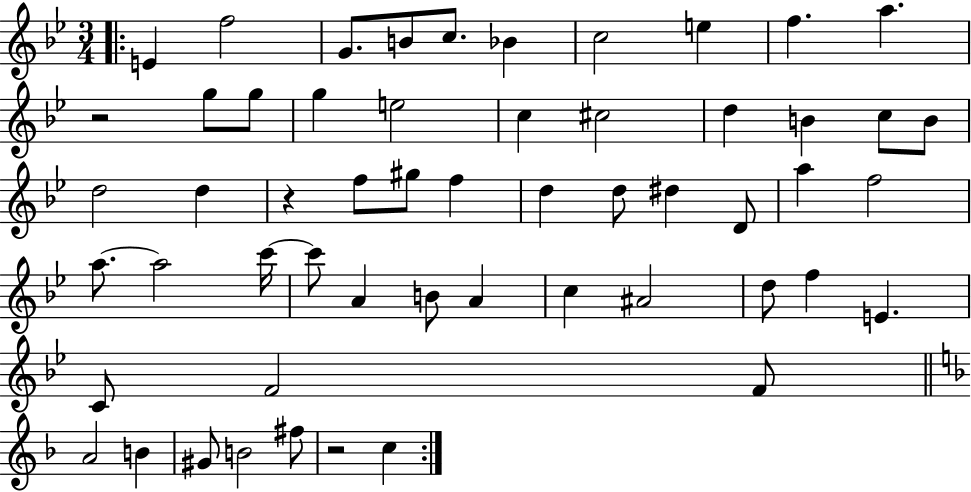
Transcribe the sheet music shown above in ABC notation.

X:1
T:
M:3/4
L:1/8
K:Bb
|: =E2 f4 | G3/2 =B c3/2 _B2 | c4 =e2 | f3 a3 |
z4 g g | g2 =e4 | c2 ^c4 | d2 =B2 c =B |
d4 d2 | z2 f ^g f2 | d2 d ^d2 =D | a2 f4 |
a3/2- a4 c'/2- | c' A2 =B A2 | c2 ^A4 | d f2 =E3 |
C F4 F ||
K:F
A4 =B2 | ^G =B4 ^f | z4 c2 :|